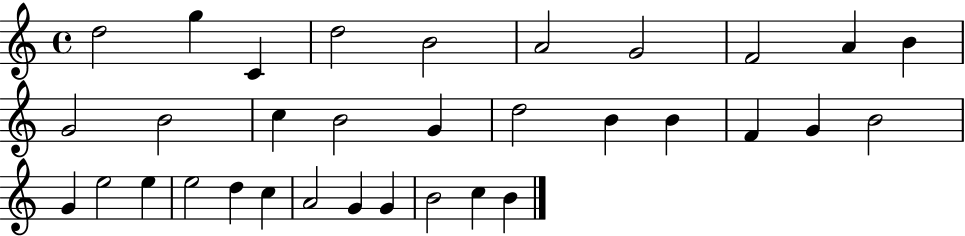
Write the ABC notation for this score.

X:1
T:
M:C
L:1/8
K:C
d4 g2 C2 | d4 B4 | A4 G4 | F4 A2 B2 |
G4 B4 | c2 B4 G2 | d4 B2 B2 | F2 G2 B4 |
G2 e4 e2 | e4 d2 c2 | A4 G2 G2 | B4 c2 B2 |]